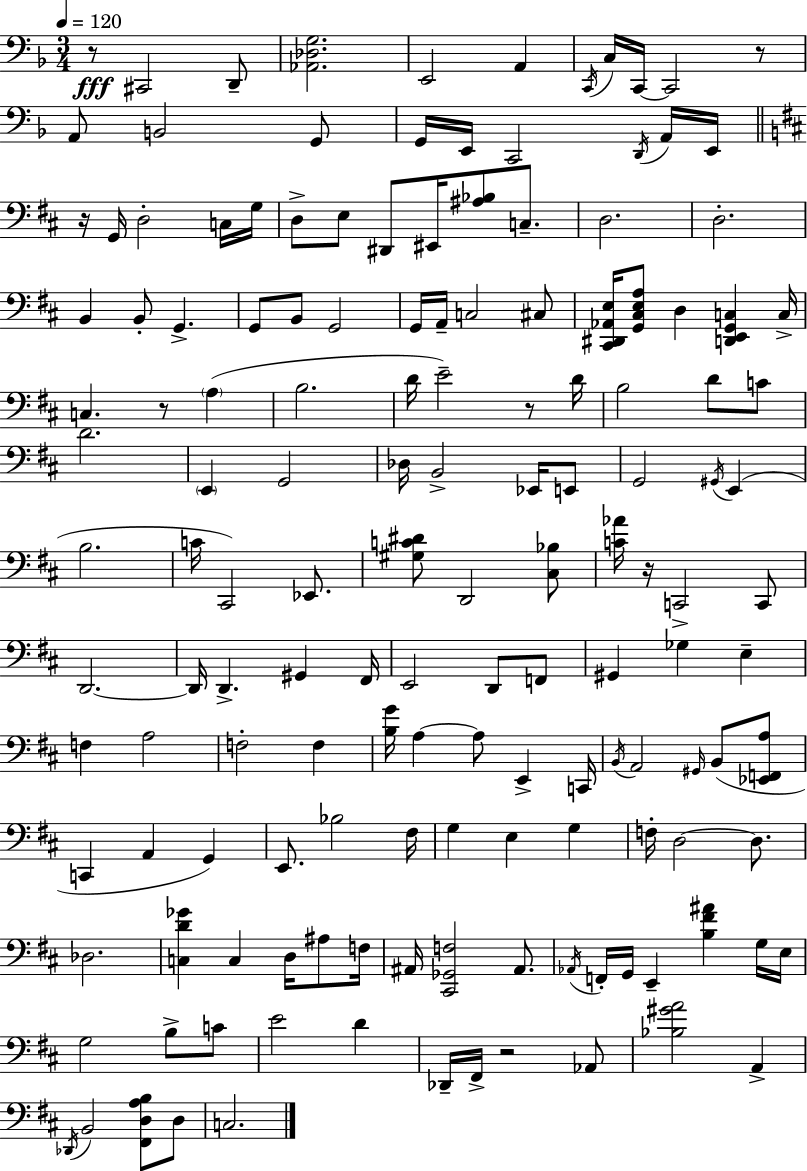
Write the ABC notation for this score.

X:1
T:
M:3/4
L:1/8
Q:1/4=120
K:Dm clef=bass
!fff!z ^C,,4 !tenuto!D,, | [_A,,_D,G,]6 | E,,4 A,,2 | {/C,,/2} C,/2 C,,/2- C,,4 z |
A,, =B,,4 G,, | G,,/2 E,,/2 C,,4 {/D,,/2} A,,/2 E,,/2 ||
K:D clef=bass
z/2 G,,/2 .D,4 =C,/2 G,/2 | !accent!D, E, ^D,, ^E,,/2 [^A,_B,] !tenuto!=C,3/2 | D,6 | .D,6 |
B,,2 .B,, !accent!G,,3 | G,, B,, G,,4 | G,,/2 !tenuto!A,,/2 =C,4 ^C, | [C,,^D,,_A,,E,]/2 [G,,C,E,=A,] =D,2 [=D,,E,,G,,=C,]2 !accent!=C,/2 |
=C,3 z (A,2 | B,6 | D/2 !tenuto!E4) z D/2 | B,4 D =C |
D6 | E,,2 G,,4 | _D,/2 !accent!B,,4 _E,,/2 =E,, | G,,4 {/^G,,/2} (E,,2 |
B,6 | =C/2 ^C,,4) _E,,3/2 | [^G,=C^D] =D,,4 [^C,_B,] | [=C_A]/2 z/2 !accent!=C,,4 =C,, |
D,,6- | D,,/2 !accent!D,,3 ^G,,2 F,,/2 | E,,4 D,, =F,, | ^G,,2 _G,2 !tenuto!E,2 |
=F,2 A,4 | .=F,4 =F,2 | [B,G]/2 A,2- A, !accent!E,,2 =C,,/2 | {/B,,/2} A,,4 {^G,,/2} (B,, [_E,,=F,,A,] |
=C,,2 A,,2 G,,2) | E,,3/2 _B,4 F,/2 | G,2 E,2 G,2 | .=F,/2 D,4- D,3/2 |
_D,6 | [=C,D_G]2 =C,2 D,/2 ^A, =F,/2 | ^A,,/2 [C,,_G,,=F,]4 ^A,,3/2 | {/_A,,/2} .=F,,/2 G,,/2 !tenuto!E,,2 [B,^F^A]2 G,/2 E,/2 |
G,4 !accent!B, =C | E4 D2 | !tenuto!_D,,/2 !accent!F,,/2 z4 _A,, | [_B,^GA]4 !accent!A,,2 |
{/_D,,/2} B,,4 [F,,=D,A,B,] =D, | =C,6 |]